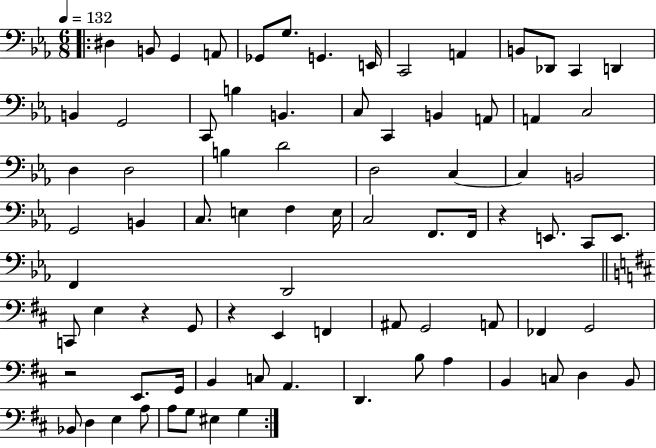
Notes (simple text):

D#3/q B2/e G2/q A2/e Gb2/e G3/e. G2/q. E2/s C2/h A2/q B2/e Db2/e C2/q D2/q B2/q G2/h C2/e B3/q B2/q. C3/e C2/q B2/q A2/e A2/q C3/h D3/q D3/h B3/q D4/h D3/h C3/q C3/q B2/h G2/h B2/q C3/e. E3/q F3/q E3/s C3/h F2/e. F2/s R/q E2/e. C2/e E2/e. F2/q D2/h C2/e E3/q R/q G2/e R/q E2/q F2/q A#2/e G2/h A2/e Fb2/q G2/h R/h E2/e. G2/s B2/q C3/e A2/q. D2/q. B3/e A3/q B2/q C3/e D3/q B2/e Bb2/e D3/q E3/q A3/e A3/e G3/e E#3/q G3/q